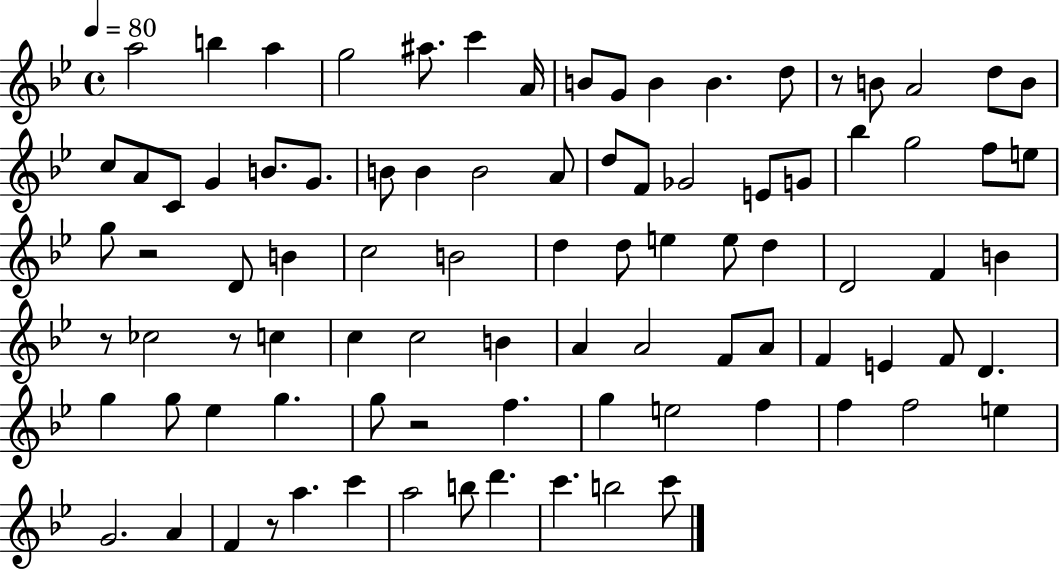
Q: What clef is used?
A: treble